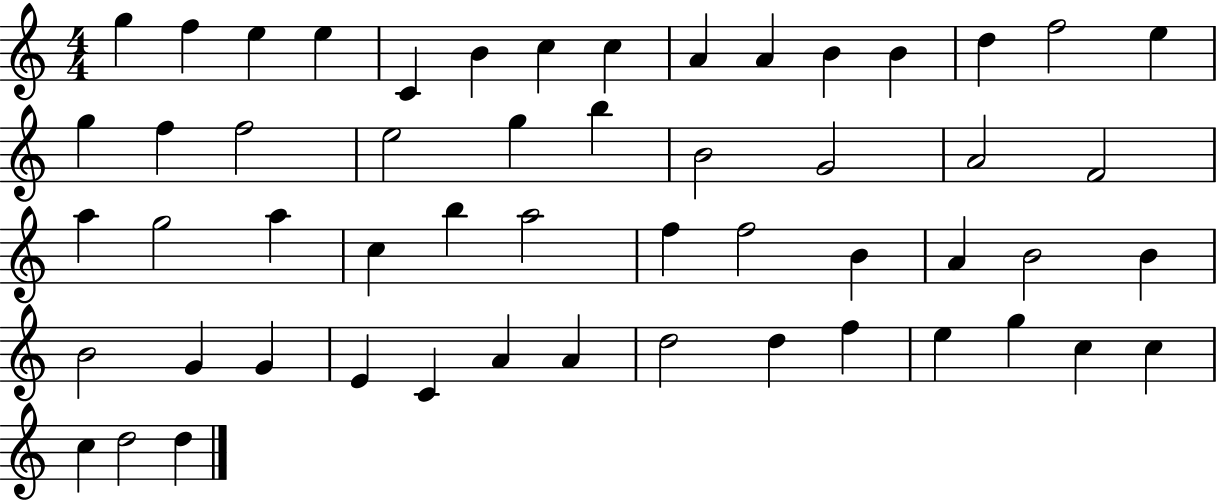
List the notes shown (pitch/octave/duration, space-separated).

G5/q F5/q E5/q E5/q C4/q B4/q C5/q C5/q A4/q A4/q B4/q B4/q D5/q F5/h E5/q G5/q F5/q F5/h E5/h G5/q B5/q B4/h G4/h A4/h F4/h A5/q G5/h A5/q C5/q B5/q A5/h F5/q F5/h B4/q A4/q B4/h B4/q B4/h G4/q G4/q E4/q C4/q A4/q A4/q D5/h D5/q F5/q E5/q G5/q C5/q C5/q C5/q D5/h D5/q